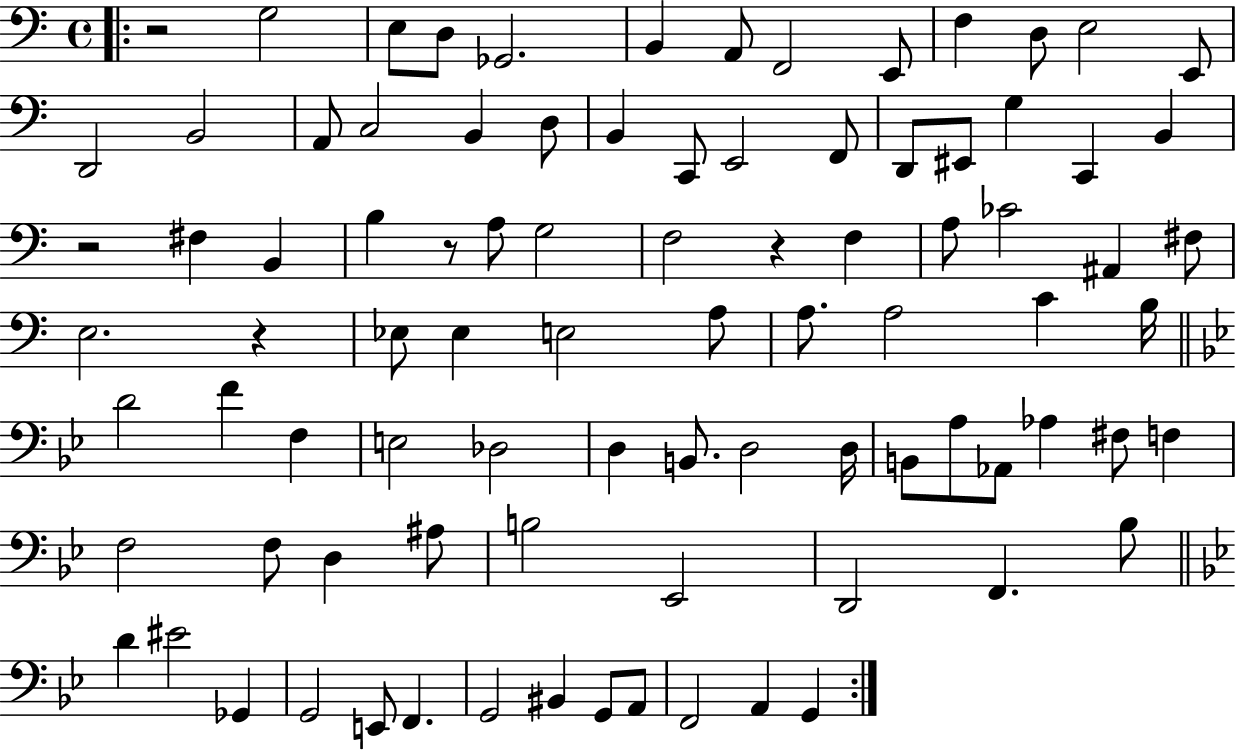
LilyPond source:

{
  \clef bass
  \time 4/4
  \defaultTimeSignature
  \key c \major
  \repeat volta 2 { \bar ".|:" r2 g2 | e8 d8 ges,2. | b,4 a,8 f,2 e,8 | f4 d8 e2 e,8 | \break d,2 b,2 | a,8 c2 b,4 d8 | b,4 c,8 e,2 f,8 | d,8 eis,8 g4 c,4 b,4 | \break r2 fis4 b,4 | b4 r8 a8 g2 | f2 r4 f4 | a8 ces'2 ais,4 fis8 | \break e2. r4 | ees8 ees4 e2 a8 | a8. a2 c'4 b16 | \bar "||" \break \key bes \major d'2 f'4 f4 | e2 des2 | d4 b,8. d2 d16 | b,8 a8 aes,8 aes4 fis8 f4 | \break f2 f8 d4 ais8 | b2 ees,2 | d,2 f,4. bes8 | \bar "||" \break \key g \minor d'4 eis'2 ges,4 | g,2 e,8 f,4. | g,2 bis,4 g,8 a,8 | f,2 a,4 g,4 | \break }
}